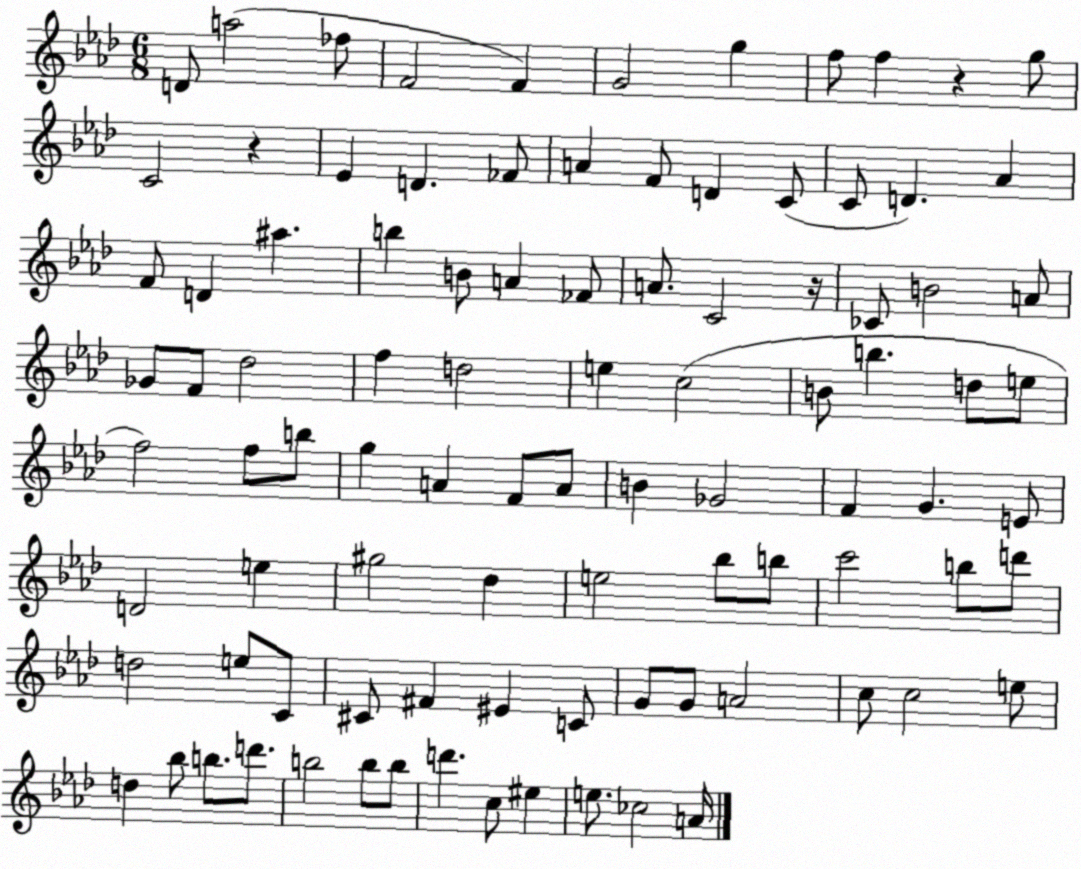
X:1
T:
M:6/8
L:1/8
K:Ab
=D (=a4 _f | F4 F2) | G4 g2 | f f2 z2 g |
C4 z2 | E2 =D3 _F | =A2 F =D2 (C | C =D3) A2 |
F =D2 ^a3 | =b2 =B =A2 _F | =A3/2 C4 z/2 | _C =B4 =A |
_G F d4 | f2 =d4 | =e2 (c4 | =B =b3 =d =e |
f4) f =b | g2 =A2 F =A | =B2 _G4 | F2 G3 =E |
=D4 =e2 | ^g4 d2 | =e4 b =b | c'4 =b =d' |
=d4 =e C | ^C ^F2 ^E2 =C | G G =A4 | c c4 =e |
=d2 b =b3/2 =d'3/2 | =b4 =b =b | =d'3 c ^e2 | =e3/2 _c4 =A/2 |]